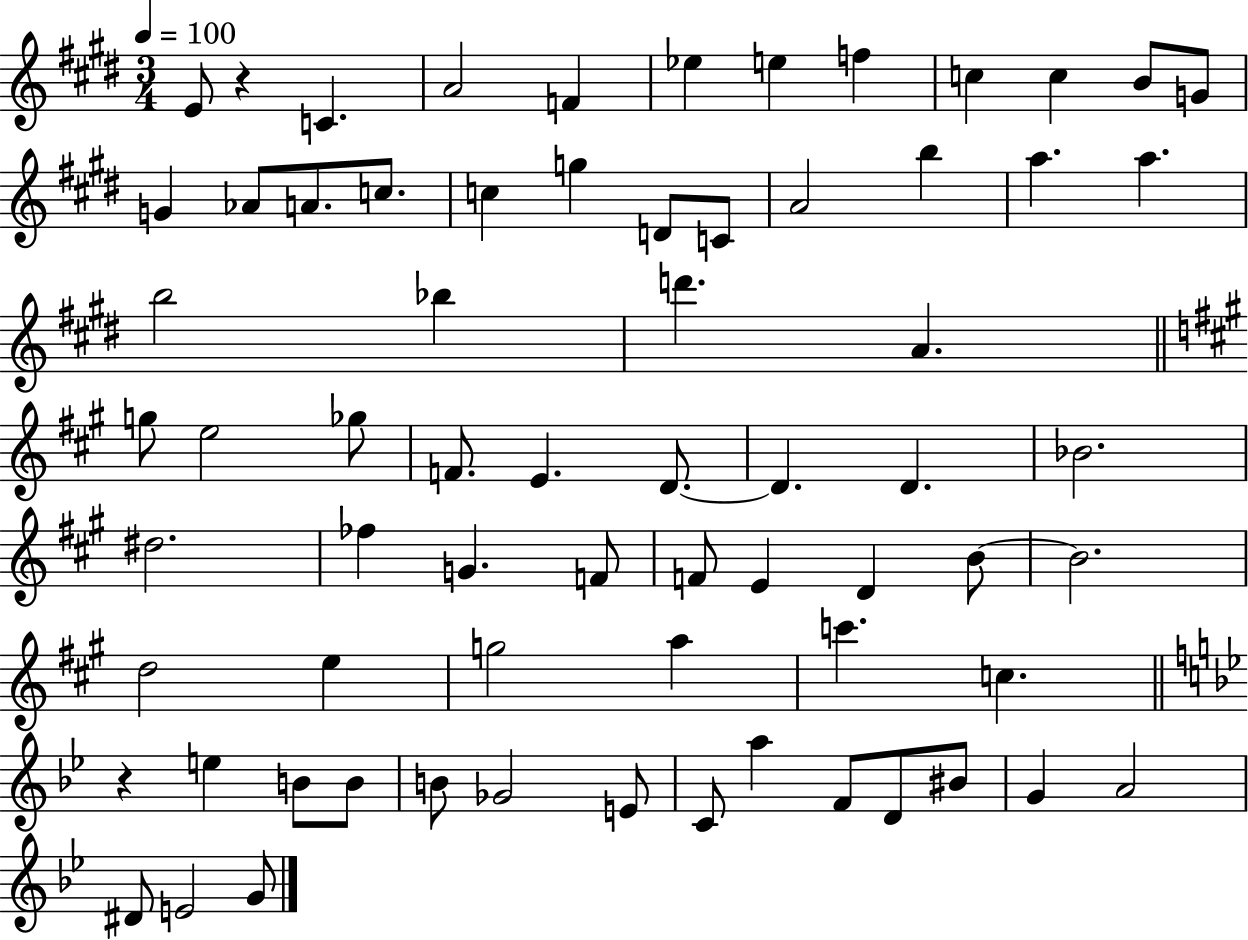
{
  \clef treble
  \numericTimeSignature
  \time 3/4
  \key e \major
  \tempo 4 = 100
  e'8 r4 c'4. | a'2 f'4 | ees''4 e''4 f''4 | c''4 c''4 b'8 g'8 | \break g'4 aes'8 a'8. c''8. | c''4 g''4 d'8 c'8 | a'2 b''4 | a''4. a''4. | \break b''2 bes''4 | d'''4. a'4. | \bar "||" \break \key a \major g''8 e''2 ges''8 | f'8. e'4. d'8.~ | d'4. d'4. | bes'2. | \break dis''2. | fes''4 g'4. f'8 | f'8 e'4 d'4 b'8~ | b'2. | \break d''2 e''4 | g''2 a''4 | c'''4. c''4. | \bar "||" \break \key g \minor r4 e''4 b'8 b'8 | b'8 ges'2 e'8 | c'8 a''4 f'8 d'8 bis'8 | g'4 a'2 | \break dis'8 e'2 g'8 | \bar "|."
}